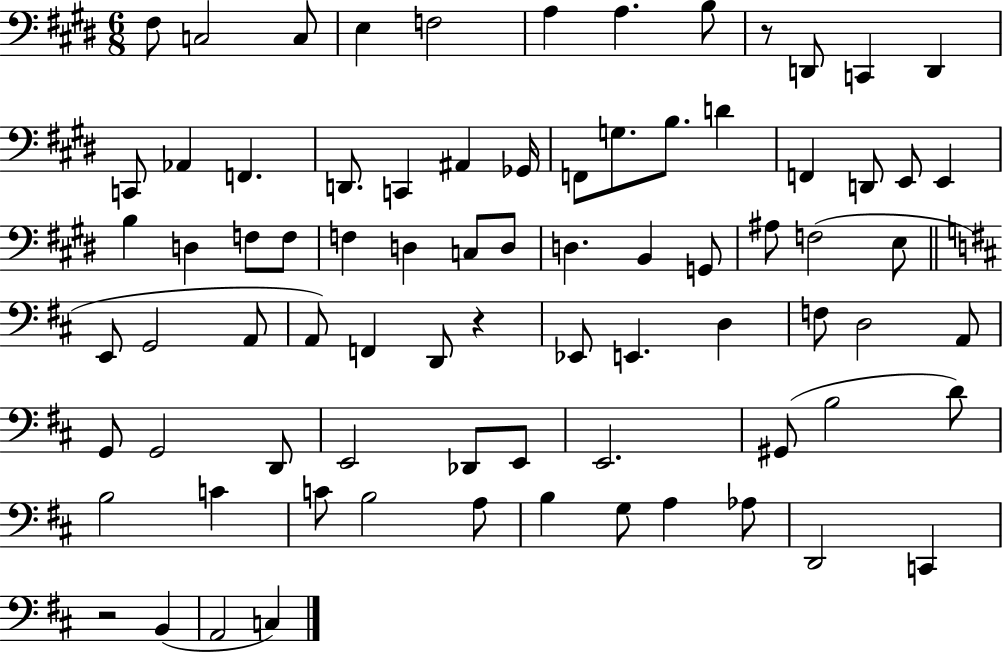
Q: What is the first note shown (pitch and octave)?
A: F#3